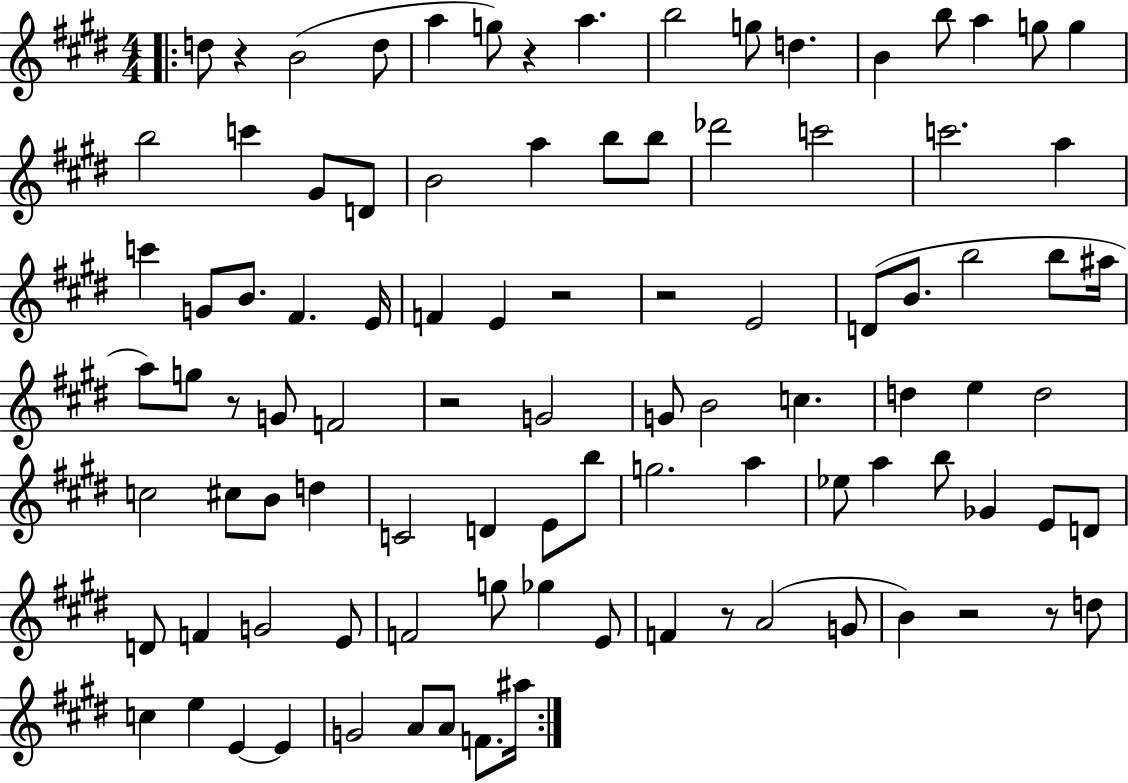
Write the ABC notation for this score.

X:1
T:
M:4/4
L:1/8
K:E
|: =d z2 (B4 =d | a2 =g) z2 a3 | b4 =g =d3 | B2 b a2 =g =g2 |
b4 =c'2 G =D | B4 a2 b b | _d'4 =c'4 | =c'6 a2 |
=c'2 =G B3/2 F3 E/2 | =F2 E2 z4 | z4 E4 | (=D B3/2 b4 b ^a/2 |
a) =g z =G =F4 | z4 =G4 | =G B4 =c3 | =d2 e2 =d4 |
=c4 ^c B =d2 | =C4 =D2 E b | =g6 a2 | _e a2 b _G2 =E =D |
=D =F2 =G4 E | =F4 =g _g2 E | =F2 z (A4 =G | B2) z4 z =d |
=c2 e2 E2- E2 | =G4 A A =F3/2 ^a/2 :|